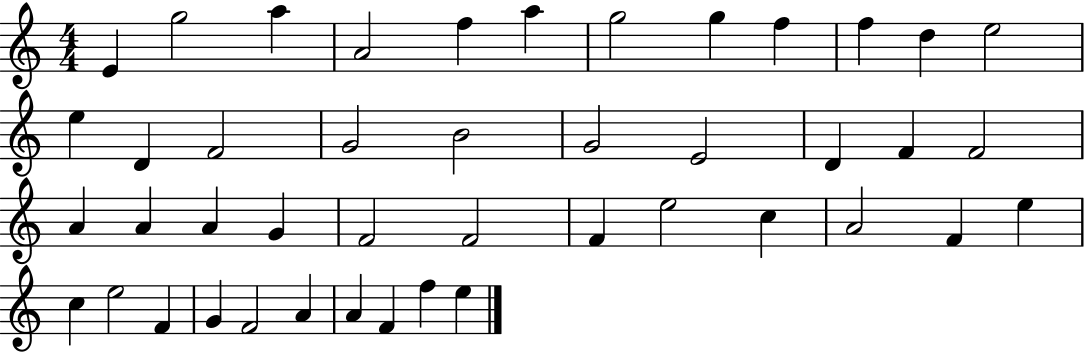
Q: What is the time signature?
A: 4/4